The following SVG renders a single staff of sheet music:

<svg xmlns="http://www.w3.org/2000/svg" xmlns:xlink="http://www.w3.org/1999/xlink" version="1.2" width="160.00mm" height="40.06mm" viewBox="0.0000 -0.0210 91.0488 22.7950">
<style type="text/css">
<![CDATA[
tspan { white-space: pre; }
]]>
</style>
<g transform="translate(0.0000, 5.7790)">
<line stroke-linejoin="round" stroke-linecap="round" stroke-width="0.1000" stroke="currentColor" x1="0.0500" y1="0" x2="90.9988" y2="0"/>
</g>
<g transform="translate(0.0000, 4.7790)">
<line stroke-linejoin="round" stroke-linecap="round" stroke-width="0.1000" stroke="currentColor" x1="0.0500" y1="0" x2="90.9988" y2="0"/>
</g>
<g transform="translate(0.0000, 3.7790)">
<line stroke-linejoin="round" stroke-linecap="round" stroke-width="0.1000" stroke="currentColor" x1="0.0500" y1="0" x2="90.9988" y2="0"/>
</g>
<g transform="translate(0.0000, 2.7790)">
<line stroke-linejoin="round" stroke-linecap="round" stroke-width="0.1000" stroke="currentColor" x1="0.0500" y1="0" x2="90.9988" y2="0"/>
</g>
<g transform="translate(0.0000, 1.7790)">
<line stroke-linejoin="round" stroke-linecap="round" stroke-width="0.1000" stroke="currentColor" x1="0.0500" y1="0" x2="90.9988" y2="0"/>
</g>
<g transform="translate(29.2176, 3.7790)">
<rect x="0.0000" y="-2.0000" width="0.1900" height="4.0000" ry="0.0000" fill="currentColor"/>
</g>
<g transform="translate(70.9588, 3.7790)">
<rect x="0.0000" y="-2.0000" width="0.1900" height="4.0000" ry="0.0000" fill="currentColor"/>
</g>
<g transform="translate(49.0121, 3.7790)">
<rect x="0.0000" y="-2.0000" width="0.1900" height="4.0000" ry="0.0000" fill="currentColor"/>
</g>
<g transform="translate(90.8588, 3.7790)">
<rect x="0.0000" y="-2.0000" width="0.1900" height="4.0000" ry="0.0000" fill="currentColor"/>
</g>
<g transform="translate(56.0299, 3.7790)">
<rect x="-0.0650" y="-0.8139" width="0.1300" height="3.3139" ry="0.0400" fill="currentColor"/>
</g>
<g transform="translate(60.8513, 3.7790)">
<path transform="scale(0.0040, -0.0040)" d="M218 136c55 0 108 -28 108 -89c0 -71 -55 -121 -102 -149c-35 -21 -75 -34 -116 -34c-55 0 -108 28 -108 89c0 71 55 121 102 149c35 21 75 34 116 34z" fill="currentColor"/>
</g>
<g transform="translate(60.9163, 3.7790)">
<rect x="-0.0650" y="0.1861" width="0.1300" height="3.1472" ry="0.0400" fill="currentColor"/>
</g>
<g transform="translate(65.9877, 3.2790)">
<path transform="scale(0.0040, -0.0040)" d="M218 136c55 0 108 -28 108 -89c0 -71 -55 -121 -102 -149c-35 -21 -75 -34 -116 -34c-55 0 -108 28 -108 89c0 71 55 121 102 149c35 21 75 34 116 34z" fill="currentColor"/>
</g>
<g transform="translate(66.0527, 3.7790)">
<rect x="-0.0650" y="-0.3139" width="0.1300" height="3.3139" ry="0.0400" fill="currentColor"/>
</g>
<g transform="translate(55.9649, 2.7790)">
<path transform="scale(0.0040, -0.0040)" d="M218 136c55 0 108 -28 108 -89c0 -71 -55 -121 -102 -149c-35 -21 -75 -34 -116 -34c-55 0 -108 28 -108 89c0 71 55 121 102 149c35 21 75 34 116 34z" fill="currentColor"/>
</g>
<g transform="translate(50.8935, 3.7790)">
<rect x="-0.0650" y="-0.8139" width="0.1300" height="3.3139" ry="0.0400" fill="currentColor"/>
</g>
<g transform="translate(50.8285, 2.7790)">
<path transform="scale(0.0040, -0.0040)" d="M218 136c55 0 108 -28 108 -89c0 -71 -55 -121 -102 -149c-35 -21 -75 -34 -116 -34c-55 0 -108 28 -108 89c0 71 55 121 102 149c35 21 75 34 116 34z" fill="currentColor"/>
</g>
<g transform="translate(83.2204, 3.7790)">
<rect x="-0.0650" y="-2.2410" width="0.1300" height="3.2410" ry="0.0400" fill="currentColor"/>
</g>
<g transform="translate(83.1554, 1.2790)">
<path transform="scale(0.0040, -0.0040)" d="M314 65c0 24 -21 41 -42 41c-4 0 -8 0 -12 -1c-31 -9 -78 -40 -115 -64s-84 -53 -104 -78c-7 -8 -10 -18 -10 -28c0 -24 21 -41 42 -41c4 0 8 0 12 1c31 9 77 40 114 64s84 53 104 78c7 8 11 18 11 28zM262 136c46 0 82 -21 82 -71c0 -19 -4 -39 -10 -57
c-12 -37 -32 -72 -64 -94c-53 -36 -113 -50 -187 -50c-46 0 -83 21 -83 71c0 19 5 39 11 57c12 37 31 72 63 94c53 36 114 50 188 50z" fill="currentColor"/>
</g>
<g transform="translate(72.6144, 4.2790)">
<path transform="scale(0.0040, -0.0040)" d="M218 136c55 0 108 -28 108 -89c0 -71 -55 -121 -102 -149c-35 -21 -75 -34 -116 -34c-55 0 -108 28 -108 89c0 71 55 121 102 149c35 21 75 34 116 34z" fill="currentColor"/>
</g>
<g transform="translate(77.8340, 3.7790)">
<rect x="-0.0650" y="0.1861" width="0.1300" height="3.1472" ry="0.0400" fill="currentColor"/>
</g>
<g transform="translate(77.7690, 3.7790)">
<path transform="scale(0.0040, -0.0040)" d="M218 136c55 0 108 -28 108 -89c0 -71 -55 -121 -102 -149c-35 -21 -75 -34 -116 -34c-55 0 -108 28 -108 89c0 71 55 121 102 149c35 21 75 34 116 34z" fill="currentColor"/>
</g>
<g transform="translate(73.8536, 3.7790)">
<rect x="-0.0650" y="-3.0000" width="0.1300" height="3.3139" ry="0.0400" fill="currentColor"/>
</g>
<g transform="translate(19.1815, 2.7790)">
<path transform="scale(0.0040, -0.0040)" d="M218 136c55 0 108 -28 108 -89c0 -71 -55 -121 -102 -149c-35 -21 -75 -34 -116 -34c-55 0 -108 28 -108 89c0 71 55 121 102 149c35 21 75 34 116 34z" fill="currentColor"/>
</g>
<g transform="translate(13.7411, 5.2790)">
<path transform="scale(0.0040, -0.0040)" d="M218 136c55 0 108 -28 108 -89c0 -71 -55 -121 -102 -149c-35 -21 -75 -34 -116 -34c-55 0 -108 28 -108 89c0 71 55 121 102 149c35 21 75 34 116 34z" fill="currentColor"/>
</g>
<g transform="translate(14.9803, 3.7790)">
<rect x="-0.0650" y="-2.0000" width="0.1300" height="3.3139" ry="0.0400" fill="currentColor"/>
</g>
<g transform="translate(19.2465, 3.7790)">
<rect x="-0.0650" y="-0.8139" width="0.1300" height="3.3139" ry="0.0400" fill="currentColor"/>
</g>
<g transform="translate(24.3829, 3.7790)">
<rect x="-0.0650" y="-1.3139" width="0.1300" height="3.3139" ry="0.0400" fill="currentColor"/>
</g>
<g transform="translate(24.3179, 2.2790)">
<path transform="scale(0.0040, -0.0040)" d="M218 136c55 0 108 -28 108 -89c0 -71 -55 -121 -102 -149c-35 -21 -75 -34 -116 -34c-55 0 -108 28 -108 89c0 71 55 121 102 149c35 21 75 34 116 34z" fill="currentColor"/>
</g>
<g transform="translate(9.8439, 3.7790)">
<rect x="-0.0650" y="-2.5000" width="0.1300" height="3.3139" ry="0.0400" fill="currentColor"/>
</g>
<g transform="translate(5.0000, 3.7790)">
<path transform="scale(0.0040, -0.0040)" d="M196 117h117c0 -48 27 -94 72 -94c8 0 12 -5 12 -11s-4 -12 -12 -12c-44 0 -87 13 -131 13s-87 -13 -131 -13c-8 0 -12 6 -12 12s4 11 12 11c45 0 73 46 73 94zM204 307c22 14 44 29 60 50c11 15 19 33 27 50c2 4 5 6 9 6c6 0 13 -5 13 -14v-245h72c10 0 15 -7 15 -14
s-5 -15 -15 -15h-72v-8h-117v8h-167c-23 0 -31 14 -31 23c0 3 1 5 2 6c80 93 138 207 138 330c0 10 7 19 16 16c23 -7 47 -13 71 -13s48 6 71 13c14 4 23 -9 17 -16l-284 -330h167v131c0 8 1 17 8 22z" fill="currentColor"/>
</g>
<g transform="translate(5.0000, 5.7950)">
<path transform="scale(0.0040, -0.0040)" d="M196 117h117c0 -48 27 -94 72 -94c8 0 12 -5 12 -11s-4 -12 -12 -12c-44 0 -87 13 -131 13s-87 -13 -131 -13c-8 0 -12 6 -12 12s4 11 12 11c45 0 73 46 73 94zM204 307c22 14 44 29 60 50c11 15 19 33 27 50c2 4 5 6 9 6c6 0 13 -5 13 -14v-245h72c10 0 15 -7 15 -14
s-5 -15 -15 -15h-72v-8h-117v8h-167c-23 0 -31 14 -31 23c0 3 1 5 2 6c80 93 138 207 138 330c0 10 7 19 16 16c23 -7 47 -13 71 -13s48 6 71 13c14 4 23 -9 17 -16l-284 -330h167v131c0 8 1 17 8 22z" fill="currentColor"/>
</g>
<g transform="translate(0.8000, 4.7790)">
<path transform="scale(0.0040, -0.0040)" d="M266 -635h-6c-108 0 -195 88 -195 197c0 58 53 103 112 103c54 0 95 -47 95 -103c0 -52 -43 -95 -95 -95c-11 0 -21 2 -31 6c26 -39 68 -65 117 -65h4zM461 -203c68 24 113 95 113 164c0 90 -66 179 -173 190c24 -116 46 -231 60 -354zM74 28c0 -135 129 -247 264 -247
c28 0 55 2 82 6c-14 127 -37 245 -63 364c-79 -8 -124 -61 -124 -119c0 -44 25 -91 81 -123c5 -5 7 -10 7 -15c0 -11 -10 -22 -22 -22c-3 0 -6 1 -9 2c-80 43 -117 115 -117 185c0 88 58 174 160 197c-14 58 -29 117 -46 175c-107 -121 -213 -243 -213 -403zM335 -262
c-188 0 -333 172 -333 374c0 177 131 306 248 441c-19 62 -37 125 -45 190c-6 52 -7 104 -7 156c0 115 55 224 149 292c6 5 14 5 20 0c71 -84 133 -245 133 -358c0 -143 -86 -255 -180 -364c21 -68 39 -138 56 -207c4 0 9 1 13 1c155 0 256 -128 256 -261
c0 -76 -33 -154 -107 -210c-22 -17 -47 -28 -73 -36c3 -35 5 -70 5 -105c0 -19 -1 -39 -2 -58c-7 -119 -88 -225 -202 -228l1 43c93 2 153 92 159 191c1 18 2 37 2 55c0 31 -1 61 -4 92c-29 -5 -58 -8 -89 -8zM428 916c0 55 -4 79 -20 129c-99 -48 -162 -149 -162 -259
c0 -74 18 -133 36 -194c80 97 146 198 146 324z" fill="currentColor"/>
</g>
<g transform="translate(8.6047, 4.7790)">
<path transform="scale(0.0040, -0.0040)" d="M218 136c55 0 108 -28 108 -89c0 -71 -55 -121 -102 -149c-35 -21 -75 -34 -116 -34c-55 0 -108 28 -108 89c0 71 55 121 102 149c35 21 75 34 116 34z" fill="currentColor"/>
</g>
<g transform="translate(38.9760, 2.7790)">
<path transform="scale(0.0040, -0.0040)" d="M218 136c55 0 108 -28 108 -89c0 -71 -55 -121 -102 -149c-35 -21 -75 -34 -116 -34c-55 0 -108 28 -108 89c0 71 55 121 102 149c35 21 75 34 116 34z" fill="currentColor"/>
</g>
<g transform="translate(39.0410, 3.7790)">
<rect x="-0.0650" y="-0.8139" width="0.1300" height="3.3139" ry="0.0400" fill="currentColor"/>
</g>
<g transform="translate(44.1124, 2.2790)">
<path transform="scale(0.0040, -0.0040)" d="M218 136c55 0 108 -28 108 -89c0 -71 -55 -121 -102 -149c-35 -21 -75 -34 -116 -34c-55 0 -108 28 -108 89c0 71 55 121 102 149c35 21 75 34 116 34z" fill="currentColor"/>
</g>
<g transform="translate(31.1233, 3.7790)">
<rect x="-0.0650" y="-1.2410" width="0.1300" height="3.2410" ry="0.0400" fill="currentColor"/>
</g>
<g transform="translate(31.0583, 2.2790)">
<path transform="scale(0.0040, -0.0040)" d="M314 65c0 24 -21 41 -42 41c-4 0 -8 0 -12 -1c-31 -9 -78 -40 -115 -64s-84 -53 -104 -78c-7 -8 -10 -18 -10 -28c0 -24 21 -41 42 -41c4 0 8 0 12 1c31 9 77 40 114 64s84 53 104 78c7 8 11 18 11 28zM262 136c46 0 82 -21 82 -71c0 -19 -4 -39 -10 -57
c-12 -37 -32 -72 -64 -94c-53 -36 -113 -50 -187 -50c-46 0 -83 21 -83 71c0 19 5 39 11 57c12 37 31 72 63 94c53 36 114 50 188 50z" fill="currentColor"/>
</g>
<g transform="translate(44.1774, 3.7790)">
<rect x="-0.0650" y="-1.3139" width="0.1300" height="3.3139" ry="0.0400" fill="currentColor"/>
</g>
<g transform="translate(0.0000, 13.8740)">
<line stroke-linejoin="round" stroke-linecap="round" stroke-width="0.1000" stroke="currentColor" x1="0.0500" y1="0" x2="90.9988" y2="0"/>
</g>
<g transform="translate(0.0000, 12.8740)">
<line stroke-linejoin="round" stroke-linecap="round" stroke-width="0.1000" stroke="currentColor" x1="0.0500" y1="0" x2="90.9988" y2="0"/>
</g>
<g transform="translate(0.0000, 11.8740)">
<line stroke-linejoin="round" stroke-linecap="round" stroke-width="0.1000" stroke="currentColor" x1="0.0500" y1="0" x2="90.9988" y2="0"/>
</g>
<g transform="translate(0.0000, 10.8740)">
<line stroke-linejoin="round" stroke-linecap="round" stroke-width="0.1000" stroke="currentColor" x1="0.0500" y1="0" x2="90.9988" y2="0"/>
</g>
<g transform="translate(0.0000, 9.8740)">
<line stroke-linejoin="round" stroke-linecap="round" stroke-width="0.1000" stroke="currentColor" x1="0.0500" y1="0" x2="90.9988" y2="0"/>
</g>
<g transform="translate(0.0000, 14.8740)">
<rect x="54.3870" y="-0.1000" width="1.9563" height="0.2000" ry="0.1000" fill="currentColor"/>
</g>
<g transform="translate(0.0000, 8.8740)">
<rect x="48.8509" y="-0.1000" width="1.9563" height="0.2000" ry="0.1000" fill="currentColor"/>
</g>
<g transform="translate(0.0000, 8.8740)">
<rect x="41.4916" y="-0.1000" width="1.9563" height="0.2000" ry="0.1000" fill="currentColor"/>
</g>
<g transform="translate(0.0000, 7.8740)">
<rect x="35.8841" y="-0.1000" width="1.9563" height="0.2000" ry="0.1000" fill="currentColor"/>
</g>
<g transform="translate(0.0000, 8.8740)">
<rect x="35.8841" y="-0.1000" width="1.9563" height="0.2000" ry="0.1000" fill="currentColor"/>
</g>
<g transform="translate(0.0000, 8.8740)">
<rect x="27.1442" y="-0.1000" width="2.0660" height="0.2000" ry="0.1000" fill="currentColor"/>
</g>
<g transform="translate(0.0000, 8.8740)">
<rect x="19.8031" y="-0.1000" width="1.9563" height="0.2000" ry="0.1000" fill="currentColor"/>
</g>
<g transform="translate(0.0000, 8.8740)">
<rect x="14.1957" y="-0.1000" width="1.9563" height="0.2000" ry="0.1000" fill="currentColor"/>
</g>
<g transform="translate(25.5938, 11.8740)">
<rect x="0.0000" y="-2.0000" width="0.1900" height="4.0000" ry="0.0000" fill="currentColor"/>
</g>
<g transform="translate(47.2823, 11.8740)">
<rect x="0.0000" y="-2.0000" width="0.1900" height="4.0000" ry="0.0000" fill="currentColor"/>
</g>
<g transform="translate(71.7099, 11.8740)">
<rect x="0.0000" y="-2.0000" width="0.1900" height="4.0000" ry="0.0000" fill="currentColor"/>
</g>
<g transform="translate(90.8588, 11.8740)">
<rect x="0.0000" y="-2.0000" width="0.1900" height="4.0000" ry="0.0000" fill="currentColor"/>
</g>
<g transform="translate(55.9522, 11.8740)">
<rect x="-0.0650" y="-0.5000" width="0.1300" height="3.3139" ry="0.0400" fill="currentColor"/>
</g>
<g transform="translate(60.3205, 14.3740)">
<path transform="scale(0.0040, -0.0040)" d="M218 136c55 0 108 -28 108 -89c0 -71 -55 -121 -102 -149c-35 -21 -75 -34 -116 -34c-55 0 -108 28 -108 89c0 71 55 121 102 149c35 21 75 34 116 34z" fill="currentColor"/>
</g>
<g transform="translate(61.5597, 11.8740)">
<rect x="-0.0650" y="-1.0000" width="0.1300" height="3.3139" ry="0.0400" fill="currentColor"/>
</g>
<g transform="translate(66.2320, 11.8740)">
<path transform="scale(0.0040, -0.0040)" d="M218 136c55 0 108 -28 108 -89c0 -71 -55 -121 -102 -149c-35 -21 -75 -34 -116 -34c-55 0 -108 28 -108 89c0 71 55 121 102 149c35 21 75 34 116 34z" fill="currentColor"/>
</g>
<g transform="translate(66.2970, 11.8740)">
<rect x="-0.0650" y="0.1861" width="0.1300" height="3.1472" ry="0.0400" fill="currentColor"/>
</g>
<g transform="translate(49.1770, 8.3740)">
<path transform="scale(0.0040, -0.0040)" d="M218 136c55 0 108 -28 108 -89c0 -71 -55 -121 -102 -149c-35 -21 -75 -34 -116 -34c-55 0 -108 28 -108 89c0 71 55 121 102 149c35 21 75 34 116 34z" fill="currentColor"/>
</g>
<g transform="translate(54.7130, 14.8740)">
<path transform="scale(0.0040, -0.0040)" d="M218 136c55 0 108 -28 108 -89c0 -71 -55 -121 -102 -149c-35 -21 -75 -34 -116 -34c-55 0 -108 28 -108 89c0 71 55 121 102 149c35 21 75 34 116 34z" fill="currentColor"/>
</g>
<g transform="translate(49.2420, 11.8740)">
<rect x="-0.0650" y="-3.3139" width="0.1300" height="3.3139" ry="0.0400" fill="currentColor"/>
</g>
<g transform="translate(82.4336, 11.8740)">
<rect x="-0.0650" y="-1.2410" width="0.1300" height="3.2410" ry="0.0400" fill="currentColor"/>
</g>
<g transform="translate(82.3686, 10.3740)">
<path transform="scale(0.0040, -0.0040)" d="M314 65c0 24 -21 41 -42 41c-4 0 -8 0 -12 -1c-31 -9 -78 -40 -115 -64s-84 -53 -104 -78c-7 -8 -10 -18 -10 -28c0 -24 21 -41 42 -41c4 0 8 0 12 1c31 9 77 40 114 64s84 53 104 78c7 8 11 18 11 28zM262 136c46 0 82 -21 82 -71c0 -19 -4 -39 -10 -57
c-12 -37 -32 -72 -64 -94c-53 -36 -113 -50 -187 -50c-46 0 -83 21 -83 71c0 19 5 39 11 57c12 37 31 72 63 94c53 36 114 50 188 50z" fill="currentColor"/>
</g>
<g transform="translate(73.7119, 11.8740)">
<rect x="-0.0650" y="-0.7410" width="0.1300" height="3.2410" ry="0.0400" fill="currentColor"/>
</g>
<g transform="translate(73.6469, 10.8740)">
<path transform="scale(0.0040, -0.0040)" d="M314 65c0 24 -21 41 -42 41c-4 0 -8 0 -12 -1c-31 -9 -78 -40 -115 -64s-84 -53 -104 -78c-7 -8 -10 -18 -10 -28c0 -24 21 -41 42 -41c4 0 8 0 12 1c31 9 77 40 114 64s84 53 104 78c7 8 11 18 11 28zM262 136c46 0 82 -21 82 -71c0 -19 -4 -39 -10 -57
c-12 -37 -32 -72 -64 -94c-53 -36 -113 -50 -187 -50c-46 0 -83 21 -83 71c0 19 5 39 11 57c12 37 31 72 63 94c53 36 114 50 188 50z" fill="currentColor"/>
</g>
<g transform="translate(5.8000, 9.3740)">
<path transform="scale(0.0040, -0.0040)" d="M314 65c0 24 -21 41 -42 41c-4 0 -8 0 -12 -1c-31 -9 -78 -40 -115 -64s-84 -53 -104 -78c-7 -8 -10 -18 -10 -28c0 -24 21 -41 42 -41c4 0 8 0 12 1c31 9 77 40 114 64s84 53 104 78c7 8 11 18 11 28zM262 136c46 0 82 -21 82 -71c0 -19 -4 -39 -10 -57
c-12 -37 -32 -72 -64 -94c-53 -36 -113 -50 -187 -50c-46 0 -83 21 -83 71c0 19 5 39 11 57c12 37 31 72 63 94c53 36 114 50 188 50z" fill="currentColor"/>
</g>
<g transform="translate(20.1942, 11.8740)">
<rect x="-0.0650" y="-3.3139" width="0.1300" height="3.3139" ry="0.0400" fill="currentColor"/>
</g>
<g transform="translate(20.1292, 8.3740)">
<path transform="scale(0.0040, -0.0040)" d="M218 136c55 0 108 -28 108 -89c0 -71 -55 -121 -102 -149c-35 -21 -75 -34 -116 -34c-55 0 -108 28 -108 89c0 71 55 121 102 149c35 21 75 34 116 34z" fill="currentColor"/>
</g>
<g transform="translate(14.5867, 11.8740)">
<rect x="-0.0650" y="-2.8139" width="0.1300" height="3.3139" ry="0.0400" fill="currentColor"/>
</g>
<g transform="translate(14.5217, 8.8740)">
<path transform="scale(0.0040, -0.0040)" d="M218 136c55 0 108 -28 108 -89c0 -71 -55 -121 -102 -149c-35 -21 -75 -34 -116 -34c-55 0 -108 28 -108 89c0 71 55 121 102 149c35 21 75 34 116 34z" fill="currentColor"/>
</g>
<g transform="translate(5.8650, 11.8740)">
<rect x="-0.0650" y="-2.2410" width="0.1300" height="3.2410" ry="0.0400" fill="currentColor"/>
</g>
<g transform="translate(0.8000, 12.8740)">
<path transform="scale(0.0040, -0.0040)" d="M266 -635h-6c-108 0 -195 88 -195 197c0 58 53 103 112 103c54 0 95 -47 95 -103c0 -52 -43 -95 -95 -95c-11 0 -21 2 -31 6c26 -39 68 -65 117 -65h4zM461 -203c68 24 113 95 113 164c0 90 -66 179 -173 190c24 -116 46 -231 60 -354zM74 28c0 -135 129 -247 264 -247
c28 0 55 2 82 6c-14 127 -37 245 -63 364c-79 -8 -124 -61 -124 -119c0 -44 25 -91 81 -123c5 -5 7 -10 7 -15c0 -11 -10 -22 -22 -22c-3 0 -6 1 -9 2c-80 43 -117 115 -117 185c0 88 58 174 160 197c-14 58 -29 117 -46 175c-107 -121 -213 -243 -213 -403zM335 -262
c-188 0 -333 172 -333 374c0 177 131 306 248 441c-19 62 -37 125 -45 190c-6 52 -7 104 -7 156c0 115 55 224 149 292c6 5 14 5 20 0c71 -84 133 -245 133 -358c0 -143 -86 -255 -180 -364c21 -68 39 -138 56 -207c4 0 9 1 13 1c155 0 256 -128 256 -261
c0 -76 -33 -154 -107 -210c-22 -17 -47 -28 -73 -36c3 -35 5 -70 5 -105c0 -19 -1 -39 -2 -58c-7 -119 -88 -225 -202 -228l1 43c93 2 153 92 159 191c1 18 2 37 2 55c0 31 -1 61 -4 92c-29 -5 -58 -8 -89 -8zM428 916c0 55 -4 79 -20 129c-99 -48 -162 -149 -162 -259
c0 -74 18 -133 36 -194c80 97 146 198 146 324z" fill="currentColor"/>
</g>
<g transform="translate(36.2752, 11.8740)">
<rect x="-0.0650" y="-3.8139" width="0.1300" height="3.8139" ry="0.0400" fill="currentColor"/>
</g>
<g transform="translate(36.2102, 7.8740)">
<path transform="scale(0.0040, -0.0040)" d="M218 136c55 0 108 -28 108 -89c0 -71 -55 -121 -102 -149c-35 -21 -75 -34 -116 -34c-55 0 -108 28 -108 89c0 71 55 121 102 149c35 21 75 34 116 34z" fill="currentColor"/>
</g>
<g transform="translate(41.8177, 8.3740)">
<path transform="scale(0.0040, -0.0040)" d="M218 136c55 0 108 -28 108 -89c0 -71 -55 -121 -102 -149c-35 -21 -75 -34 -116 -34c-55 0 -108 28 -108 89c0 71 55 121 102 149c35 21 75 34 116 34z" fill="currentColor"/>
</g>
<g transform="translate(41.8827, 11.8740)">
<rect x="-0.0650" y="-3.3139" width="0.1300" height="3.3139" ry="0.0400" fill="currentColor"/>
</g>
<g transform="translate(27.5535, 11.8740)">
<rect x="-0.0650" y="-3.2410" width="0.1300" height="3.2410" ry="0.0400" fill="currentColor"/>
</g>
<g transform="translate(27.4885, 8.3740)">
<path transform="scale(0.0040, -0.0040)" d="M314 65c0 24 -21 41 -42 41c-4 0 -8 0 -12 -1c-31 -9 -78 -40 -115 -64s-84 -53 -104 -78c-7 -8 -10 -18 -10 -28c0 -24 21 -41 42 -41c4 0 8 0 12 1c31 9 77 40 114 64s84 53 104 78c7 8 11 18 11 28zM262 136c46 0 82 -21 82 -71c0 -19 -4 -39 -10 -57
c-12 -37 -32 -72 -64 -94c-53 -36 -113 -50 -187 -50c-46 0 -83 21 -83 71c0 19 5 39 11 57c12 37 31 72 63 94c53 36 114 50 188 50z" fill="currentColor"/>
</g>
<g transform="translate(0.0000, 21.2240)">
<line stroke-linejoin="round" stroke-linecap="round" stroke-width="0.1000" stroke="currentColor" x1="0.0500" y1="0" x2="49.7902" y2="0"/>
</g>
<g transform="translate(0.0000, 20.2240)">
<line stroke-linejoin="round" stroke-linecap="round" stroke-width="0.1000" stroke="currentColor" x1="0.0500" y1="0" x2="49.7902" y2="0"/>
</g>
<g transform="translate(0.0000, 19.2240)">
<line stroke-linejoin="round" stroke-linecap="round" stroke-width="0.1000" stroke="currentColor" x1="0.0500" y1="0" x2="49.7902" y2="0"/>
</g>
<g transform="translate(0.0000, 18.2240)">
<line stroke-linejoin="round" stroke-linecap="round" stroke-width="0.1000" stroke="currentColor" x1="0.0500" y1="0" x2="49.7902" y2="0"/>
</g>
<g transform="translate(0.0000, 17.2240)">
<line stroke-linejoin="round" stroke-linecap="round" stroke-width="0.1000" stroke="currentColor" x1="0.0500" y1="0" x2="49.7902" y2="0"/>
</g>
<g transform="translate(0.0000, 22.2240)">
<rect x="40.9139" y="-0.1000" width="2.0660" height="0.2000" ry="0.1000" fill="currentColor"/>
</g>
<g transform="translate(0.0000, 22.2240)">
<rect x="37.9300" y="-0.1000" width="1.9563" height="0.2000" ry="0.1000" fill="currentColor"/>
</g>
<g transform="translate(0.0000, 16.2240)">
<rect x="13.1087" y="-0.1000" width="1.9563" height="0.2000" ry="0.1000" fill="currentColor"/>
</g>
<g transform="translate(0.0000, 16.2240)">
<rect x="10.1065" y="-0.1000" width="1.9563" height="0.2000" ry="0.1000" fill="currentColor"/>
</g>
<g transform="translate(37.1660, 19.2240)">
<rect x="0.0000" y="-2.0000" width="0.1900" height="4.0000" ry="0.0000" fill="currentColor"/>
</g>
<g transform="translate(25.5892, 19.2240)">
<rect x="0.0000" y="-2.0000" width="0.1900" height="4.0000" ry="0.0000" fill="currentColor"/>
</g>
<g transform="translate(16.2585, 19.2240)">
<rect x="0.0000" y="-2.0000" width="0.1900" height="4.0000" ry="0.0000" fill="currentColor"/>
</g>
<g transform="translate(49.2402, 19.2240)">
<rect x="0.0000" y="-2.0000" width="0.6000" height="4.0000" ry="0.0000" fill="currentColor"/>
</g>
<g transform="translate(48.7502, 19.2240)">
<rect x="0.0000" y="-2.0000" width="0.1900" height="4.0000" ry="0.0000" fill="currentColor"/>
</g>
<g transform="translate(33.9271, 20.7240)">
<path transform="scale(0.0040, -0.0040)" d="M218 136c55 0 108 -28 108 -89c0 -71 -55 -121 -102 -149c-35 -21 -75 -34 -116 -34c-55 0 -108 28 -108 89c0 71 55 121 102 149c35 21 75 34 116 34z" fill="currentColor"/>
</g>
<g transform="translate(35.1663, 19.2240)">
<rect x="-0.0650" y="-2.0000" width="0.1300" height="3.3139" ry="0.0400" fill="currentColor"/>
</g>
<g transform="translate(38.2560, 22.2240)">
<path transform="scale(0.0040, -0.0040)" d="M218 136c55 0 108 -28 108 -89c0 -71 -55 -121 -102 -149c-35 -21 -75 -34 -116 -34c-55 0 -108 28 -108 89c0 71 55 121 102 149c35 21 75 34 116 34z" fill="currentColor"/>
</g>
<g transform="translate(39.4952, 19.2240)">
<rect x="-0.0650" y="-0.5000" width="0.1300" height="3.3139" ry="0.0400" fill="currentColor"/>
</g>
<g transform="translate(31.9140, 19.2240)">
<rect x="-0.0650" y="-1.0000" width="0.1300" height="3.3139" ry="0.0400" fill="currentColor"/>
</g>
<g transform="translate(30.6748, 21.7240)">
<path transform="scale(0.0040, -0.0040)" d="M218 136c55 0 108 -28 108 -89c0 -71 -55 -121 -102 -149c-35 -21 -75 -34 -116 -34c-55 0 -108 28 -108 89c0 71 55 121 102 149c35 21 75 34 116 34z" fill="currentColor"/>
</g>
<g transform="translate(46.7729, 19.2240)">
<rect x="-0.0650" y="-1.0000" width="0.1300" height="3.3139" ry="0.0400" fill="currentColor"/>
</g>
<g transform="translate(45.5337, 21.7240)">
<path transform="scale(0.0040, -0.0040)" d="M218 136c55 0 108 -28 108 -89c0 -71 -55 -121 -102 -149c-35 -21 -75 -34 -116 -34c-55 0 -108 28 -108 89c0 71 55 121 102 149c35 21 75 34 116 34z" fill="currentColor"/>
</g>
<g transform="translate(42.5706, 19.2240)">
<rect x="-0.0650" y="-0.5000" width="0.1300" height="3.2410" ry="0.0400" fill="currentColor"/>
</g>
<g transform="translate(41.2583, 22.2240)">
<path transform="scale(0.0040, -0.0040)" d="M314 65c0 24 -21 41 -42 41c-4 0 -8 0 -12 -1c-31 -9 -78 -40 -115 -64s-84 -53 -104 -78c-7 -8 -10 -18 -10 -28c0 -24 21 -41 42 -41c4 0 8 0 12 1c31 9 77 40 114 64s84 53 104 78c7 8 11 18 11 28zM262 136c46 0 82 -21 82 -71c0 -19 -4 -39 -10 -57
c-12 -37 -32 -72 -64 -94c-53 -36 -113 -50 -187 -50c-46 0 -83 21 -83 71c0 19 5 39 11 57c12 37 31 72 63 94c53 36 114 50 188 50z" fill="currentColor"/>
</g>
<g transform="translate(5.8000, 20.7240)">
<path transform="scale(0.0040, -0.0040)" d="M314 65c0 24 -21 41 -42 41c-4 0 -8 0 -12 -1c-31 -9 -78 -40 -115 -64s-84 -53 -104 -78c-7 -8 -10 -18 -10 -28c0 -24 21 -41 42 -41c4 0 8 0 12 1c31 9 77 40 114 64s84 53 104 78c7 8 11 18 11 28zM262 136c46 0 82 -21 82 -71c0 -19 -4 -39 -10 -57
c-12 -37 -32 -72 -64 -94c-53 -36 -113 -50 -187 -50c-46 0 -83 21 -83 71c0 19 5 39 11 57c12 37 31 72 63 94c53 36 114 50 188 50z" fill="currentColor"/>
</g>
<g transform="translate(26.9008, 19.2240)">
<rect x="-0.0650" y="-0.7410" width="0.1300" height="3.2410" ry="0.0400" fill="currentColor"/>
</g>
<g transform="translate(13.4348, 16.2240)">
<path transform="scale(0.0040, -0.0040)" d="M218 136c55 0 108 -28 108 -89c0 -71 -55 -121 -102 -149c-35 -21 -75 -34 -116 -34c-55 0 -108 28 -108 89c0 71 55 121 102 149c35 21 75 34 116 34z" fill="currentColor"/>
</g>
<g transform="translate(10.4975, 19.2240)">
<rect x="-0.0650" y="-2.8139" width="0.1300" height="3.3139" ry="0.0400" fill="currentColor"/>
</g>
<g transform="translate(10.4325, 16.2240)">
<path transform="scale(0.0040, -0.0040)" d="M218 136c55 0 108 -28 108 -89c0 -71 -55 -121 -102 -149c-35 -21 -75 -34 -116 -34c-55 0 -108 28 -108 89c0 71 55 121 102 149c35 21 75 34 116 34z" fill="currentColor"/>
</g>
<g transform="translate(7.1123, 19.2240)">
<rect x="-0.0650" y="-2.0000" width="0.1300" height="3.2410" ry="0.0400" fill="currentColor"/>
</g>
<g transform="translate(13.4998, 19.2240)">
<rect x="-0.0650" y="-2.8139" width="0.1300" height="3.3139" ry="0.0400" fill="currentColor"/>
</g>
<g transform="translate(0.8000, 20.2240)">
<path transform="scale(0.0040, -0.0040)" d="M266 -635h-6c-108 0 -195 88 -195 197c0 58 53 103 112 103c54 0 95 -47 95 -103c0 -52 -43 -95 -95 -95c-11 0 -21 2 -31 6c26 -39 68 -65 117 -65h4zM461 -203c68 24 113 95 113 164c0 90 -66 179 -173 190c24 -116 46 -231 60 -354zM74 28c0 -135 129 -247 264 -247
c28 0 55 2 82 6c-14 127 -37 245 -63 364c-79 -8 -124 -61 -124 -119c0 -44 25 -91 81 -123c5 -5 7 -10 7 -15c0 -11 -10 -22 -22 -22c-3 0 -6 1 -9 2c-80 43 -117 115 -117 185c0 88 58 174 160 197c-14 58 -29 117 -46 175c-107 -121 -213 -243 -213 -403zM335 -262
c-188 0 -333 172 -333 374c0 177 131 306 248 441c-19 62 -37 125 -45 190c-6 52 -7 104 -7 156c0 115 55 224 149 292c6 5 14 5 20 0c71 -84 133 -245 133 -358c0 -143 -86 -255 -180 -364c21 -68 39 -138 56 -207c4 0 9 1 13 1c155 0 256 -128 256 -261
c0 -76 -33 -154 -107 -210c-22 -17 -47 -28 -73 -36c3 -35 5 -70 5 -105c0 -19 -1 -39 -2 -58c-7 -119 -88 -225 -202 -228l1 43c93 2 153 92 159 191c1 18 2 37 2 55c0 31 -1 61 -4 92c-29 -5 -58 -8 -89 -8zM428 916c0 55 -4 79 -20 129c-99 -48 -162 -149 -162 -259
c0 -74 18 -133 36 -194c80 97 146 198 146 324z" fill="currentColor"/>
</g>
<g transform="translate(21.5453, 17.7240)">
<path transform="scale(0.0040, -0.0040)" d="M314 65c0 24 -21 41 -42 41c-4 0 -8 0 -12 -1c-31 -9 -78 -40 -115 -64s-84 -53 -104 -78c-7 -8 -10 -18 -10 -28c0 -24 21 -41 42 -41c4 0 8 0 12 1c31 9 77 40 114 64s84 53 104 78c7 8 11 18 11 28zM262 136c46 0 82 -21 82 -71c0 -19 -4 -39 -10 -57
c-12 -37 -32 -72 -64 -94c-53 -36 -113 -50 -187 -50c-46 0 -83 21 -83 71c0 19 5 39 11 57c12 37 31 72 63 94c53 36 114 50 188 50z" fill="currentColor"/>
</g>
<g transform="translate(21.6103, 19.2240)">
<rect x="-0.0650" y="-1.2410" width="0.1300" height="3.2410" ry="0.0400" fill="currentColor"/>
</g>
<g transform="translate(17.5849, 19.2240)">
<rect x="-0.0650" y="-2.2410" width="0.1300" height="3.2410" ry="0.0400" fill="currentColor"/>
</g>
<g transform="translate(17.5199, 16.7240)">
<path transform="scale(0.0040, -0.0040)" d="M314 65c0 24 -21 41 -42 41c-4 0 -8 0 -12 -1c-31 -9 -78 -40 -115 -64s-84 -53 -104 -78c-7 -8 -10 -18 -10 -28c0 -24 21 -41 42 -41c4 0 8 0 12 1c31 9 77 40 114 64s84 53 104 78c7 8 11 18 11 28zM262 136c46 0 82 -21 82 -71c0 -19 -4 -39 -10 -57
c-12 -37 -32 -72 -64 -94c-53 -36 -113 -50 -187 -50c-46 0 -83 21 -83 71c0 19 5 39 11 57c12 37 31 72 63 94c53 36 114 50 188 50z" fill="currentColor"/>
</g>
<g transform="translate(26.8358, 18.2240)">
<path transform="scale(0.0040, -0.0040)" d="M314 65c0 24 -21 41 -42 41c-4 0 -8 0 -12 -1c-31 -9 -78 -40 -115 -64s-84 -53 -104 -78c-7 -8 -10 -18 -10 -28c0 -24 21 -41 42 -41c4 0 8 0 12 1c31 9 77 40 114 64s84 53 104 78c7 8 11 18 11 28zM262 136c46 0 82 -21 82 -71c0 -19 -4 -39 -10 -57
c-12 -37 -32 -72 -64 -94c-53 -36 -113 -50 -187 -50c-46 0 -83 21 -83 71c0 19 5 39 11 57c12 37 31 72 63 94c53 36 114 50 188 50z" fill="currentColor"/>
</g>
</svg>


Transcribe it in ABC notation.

X:1
T:
M:4/4
L:1/8
K:C
G2 F2 d2 e2 | e4 d2 e2 | d2 d2 B2 c2 | A2 B2 g4 |
g4 a2 b2 | b4 c'2 b2 | b2 C2 D2 B2 | d4 e4 |
F4 a2 a2 | g4 e4 | d4 D2 F2 | C2 C4 D2 |]